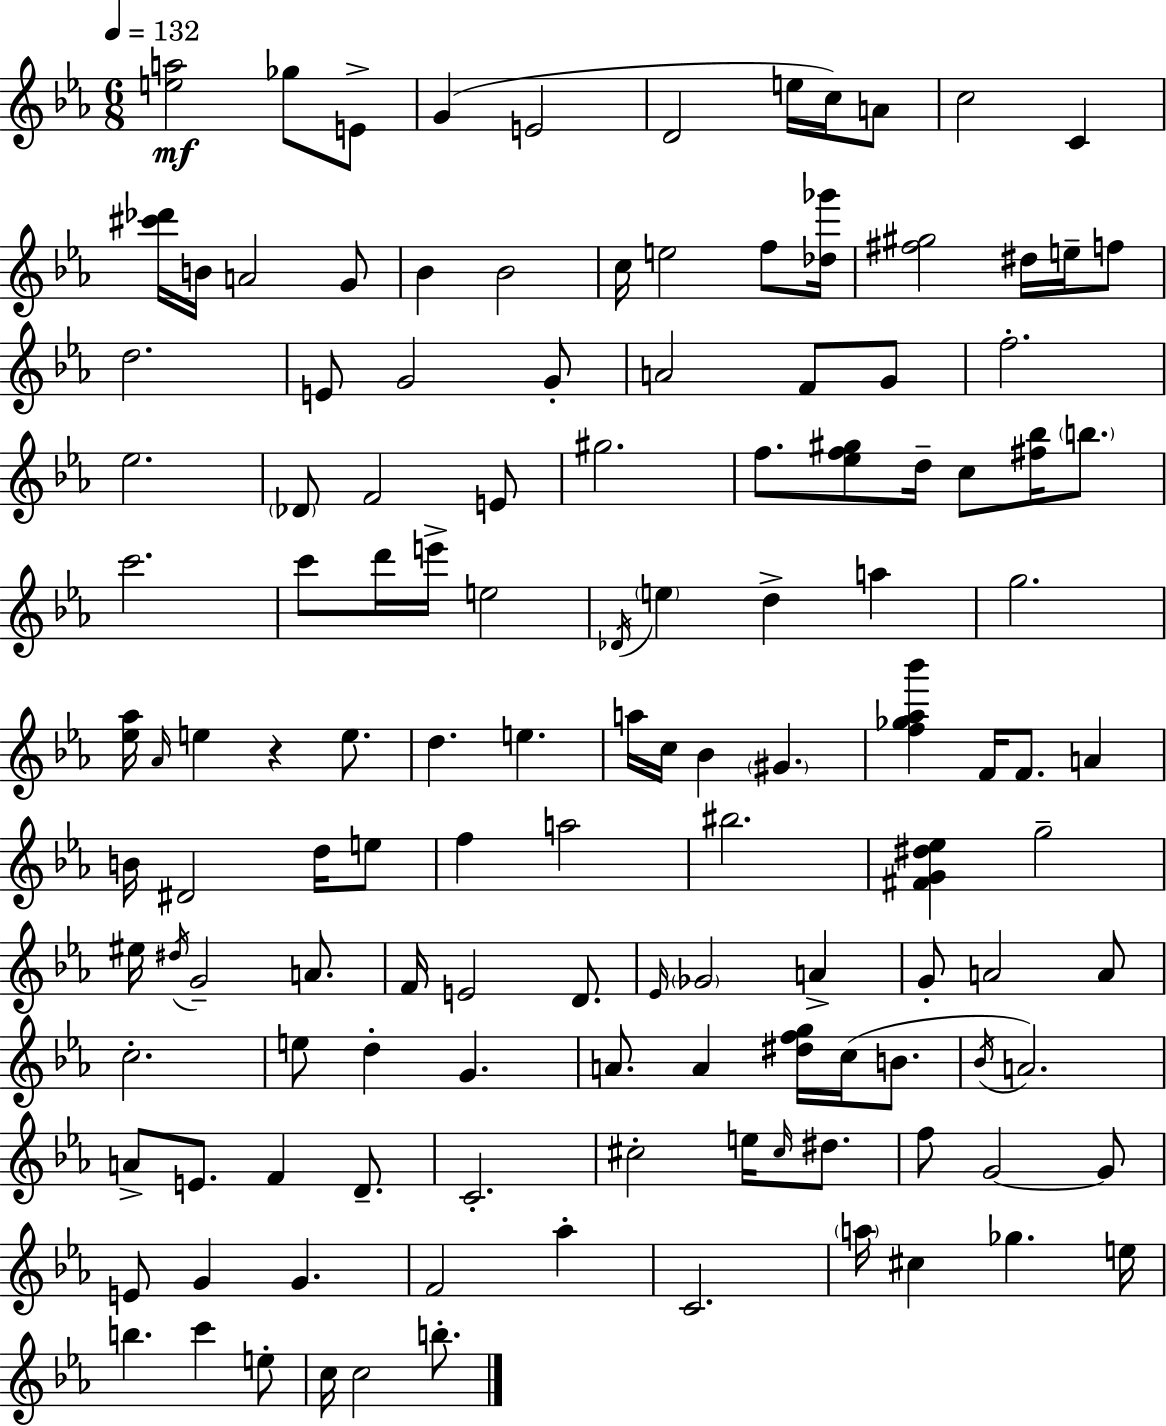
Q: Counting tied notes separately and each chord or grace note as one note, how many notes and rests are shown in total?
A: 130